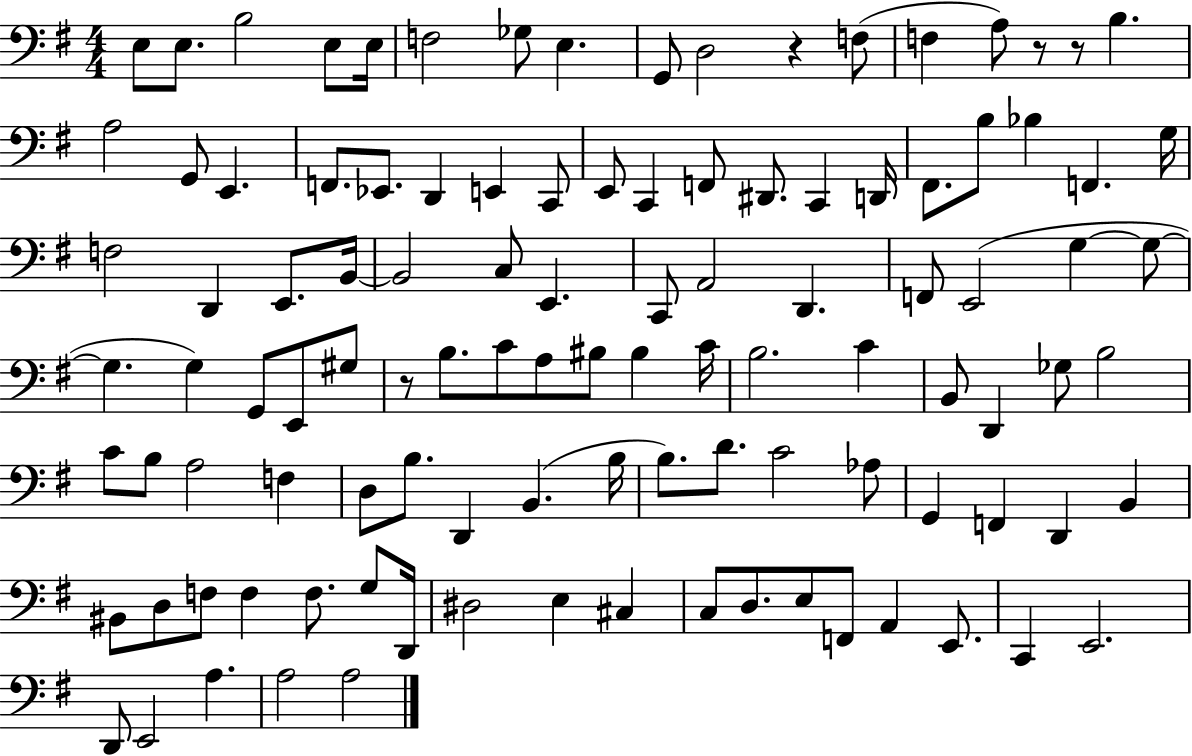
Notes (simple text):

E3/e E3/e. B3/h E3/e E3/s F3/h Gb3/e E3/q. G2/e D3/h R/q F3/e F3/q A3/e R/e R/e B3/q. A3/h G2/e E2/q. F2/e. Eb2/e. D2/q E2/q C2/e E2/e C2/q F2/e D#2/e. C2/q D2/s F#2/e. B3/e Bb3/q F2/q. G3/s F3/h D2/q E2/e. B2/s B2/h C3/e E2/q. C2/e A2/h D2/q. F2/e E2/h G3/q G3/e G3/q. G3/q G2/e E2/e G#3/e R/e B3/e. C4/e A3/e B#3/e B#3/q C4/s B3/h. C4/q B2/e D2/q Gb3/e B3/h C4/e B3/e A3/h F3/q D3/e B3/e. D2/q B2/q. B3/s B3/e. D4/e. C4/h Ab3/e G2/q F2/q D2/q B2/q B#2/e D3/e F3/e F3/q F3/e. G3/e D2/s D#3/h E3/q C#3/q C3/e D3/e. E3/e F2/e A2/q E2/e. C2/q E2/h. D2/e E2/h A3/q. A3/h A3/h